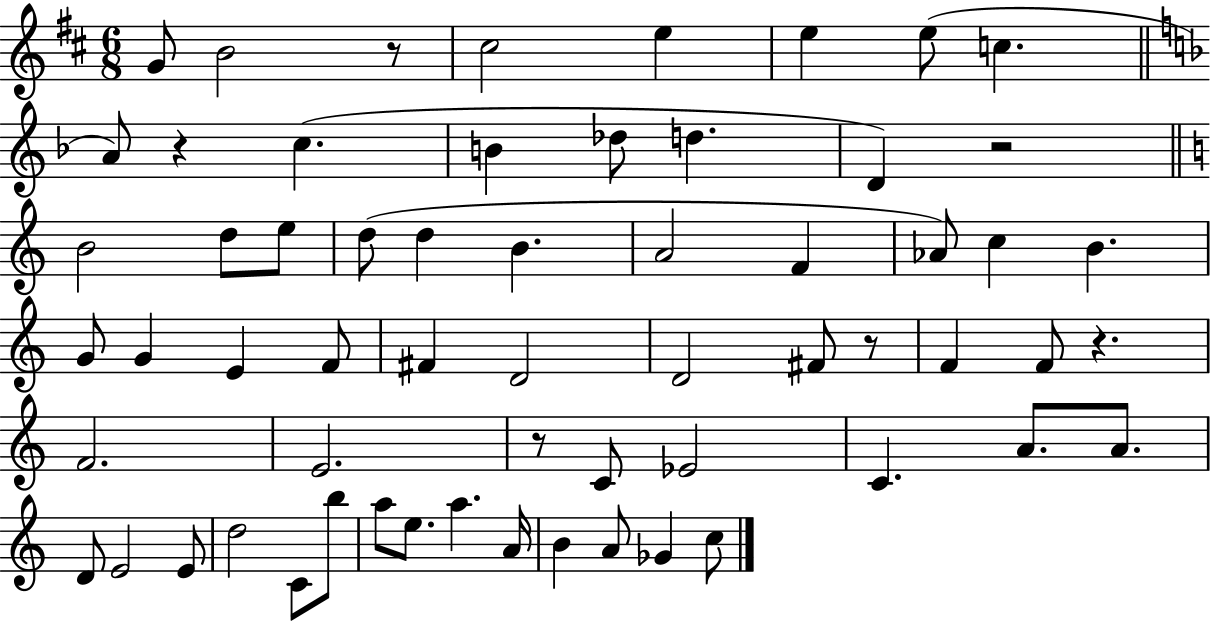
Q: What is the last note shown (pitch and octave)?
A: C5